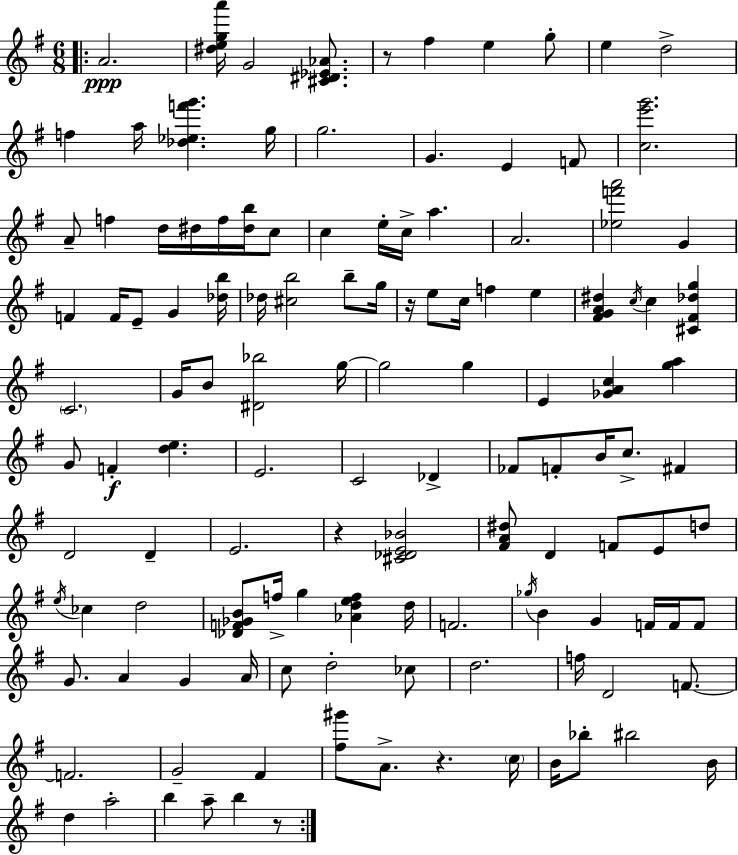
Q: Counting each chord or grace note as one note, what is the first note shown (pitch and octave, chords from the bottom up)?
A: A4